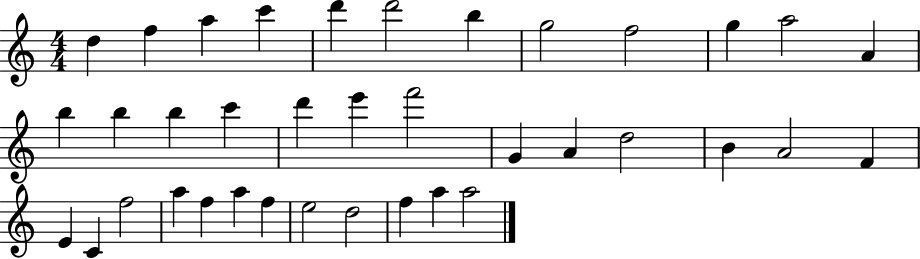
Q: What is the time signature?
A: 4/4